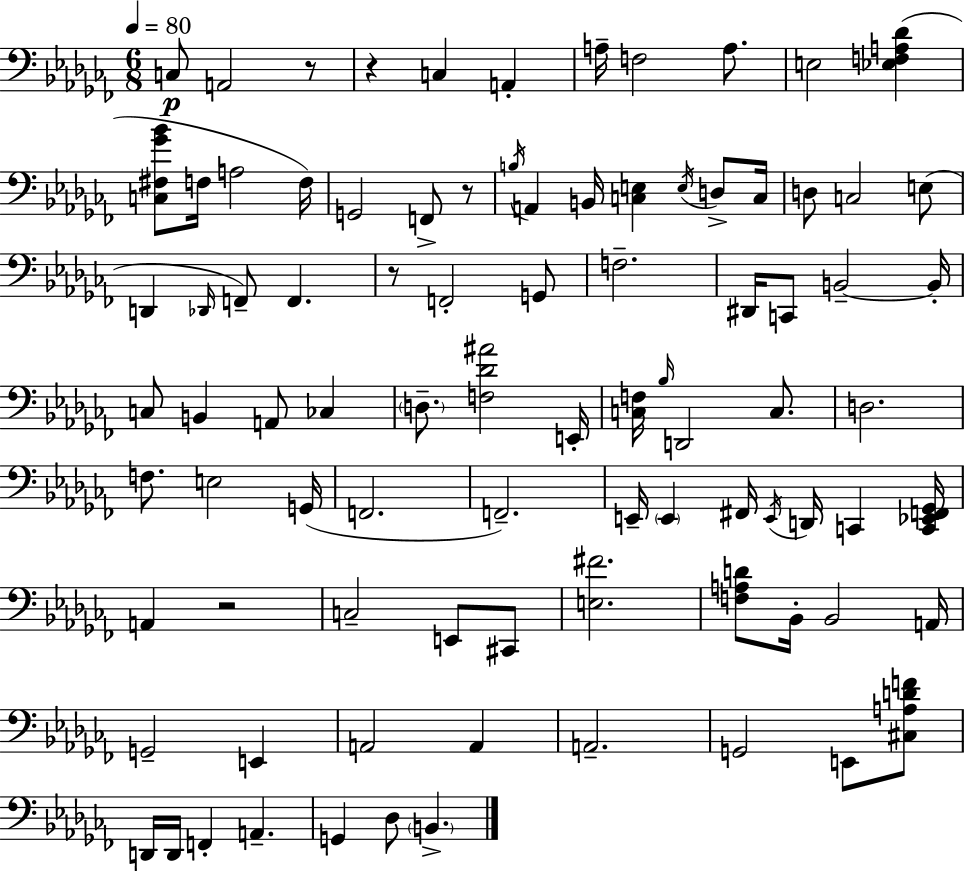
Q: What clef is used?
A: bass